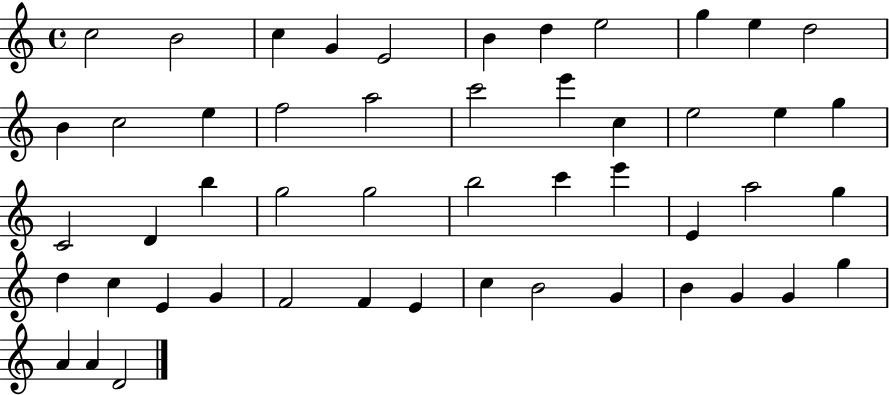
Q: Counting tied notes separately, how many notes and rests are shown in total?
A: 50